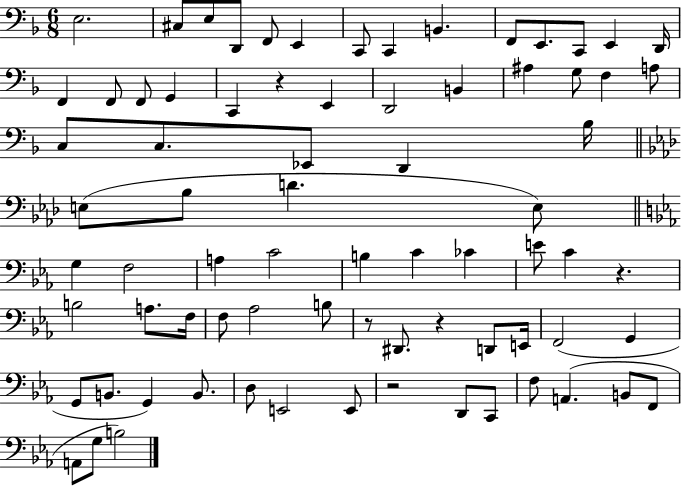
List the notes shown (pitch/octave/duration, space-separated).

E3/h. C#3/e E3/e D2/e F2/e E2/q C2/e C2/q B2/q. F2/e E2/e. C2/e E2/q D2/s F2/q F2/e F2/e G2/q C2/q R/q E2/q D2/h B2/q A#3/q G3/e F3/q A3/e C3/e C3/e. Eb2/e D2/q Bb3/s E3/e Bb3/e D4/q. E3/e G3/q F3/h A3/q C4/h B3/q C4/q Cb4/q E4/e C4/q R/q. B3/h A3/e. F3/s F3/e Ab3/h B3/e R/e D#2/e. R/q D2/e E2/s F2/h G2/q G2/e B2/e. G2/q B2/e. D3/e E2/h E2/e R/h D2/e C2/e F3/e A2/q. B2/e F2/e A2/e G3/e B3/h